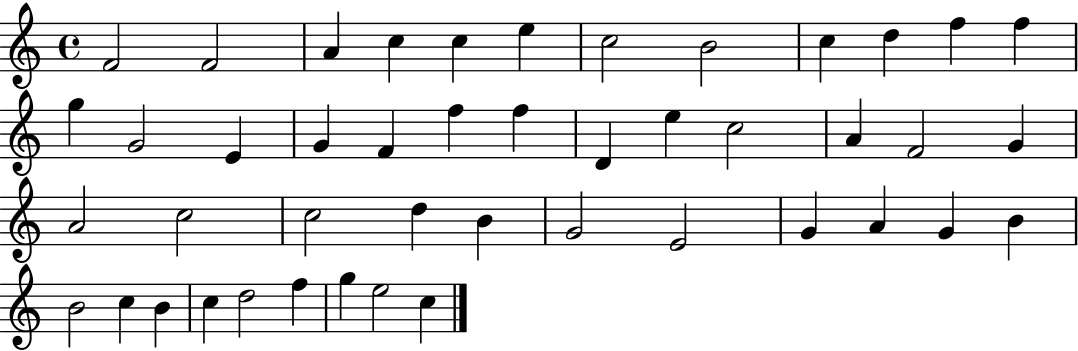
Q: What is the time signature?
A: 4/4